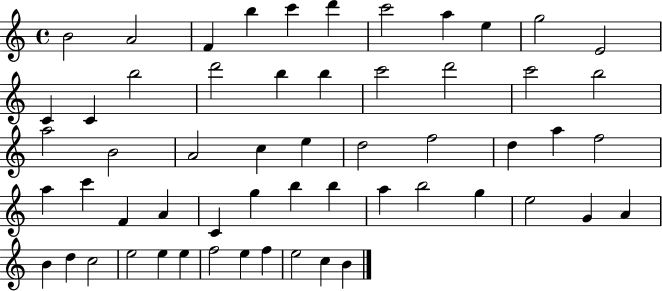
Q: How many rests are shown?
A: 0